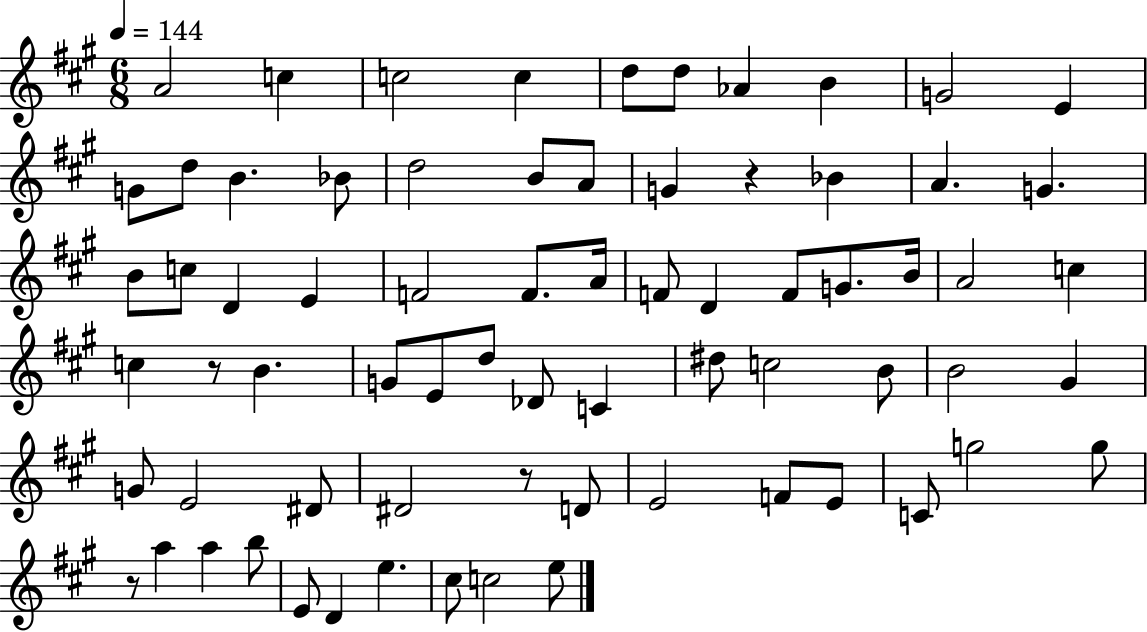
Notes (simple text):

A4/h C5/q C5/h C5/q D5/e D5/e Ab4/q B4/q G4/h E4/q G4/e D5/e B4/q. Bb4/e D5/h B4/e A4/e G4/q R/q Bb4/q A4/q. G4/q. B4/e C5/e D4/q E4/q F4/h F4/e. A4/s F4/e D4/q F4/e G4/e. B4/s A4/h C5/q C5/q R/e B4/q. G4/e E4/e D5/e Db4/e C4/q D#5/e C5/h B4/e B4/h G#4/q G4/e E4/h D#4/e D#4/h R/e D4/e E4/h F4/e E4/e C4/e G5/h G5/e R/e A5/q A5/q B5/e E4/e D4/q E5/q. C#5/e C5/h E5/e